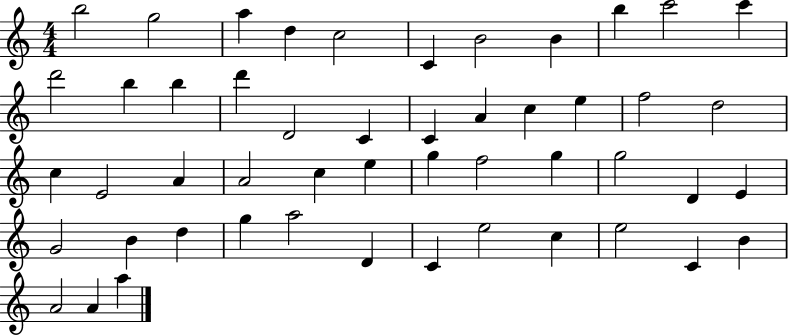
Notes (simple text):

B5/h G5/h A5/q D5/q C5/h C4/q B4/h B4/q B5/q C6/h C6/q D6/h B5/q B5/q D6/q D4/h C4/q C4/q A4/q C5/q E5/q F5/h D5/h C5/q E4/h A4/q A4/h C5/q E5/q G5/q F5/h G5/q G5/h D4/q E4/q G4/h B4/q D5/q G5/q A5/h D4/q C4/q E5/h C5/q E5/h C4/q B4/q A4/h A4/q A5/q